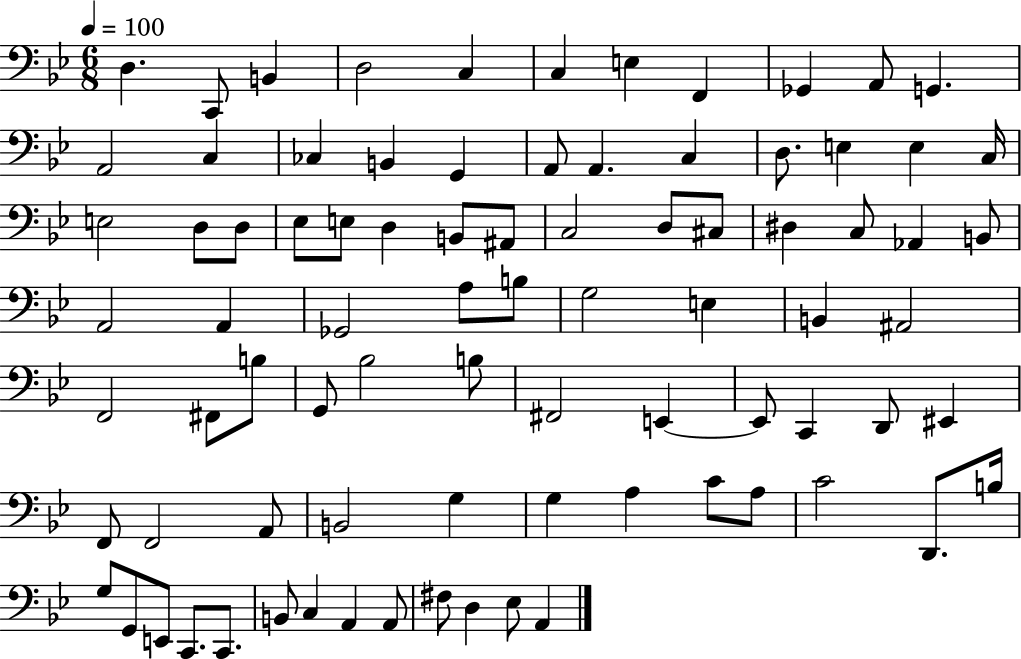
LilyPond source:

{
  \clef bass
  \numericTimeSignature
  \time 6/8
  \key bes \major
  \tempo 4 = 100
  d4. c,8 b,4 | d2 c4 | c4 e4 f,4 | ges,4 a,8 g,4. | \break a,2 c4 | ces4 b,4 g,4 | a,8 a,4. c4 | d8. e4 e4 c16 | \break e2 d8 d8 | ees8 e8 d4 b,8 ais,8 | c2 d8 cis8 | dis4 c8 aes,4 b,8 | \break a,2 a,4 | ges,2 a8 b8 | g2 e4 | b,4 ais,2 | \break f,2 fis,8 b8 | g,8 bes2 b8 | fis,2 e,4~ | e,8 c,4 d,8 eis,4 | \break f,8 f,2 a,8 | b,2 g4 | g4 a4 c'8 a8 | c'2 d,8. b16 | \break g8 g,8 e,8 c,8. c,8. | b,8 c4 a,4 a,8 | fis8 d4 ees8 a,4 | \bar "|."
}